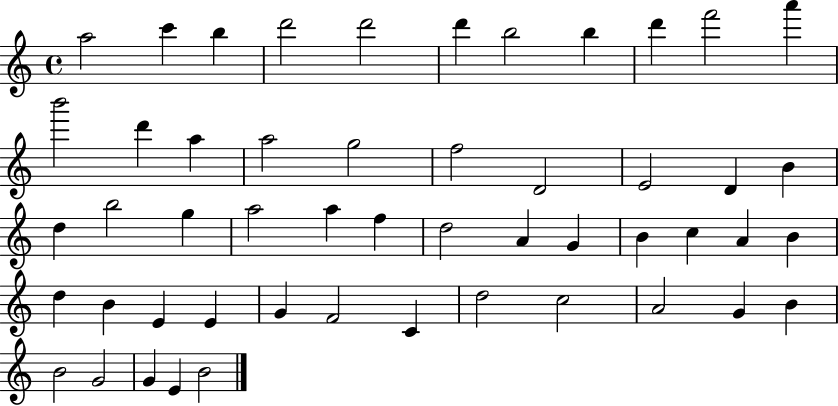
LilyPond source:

{
  \clef treble
  \time 4/4
  \defaultTimeSignature
  \key c \major
  a''2 c'''4 b''4 | d'''2 d'''2 | d'''4 b''2 b''4 | d'''4 f'''2 a'''4 | \break b'''2 d'''4 a''4 | a''2 g''2 | f''2 d'2 | e'2 d'4 b'4 | \break d''4 b''2 g''4 | a''2 a''4 f''4 | d''2 a'4 g'4 | b'4 c''4 a'4 b'4 | \break d''4 b'4 e'4 e'4 | g'4 f'2 c'4 | d''2 c''2 | a'2 g'4 b'4 | \break b'2 g'2 | g'4 e'4 b'2 | \bar "|."
}